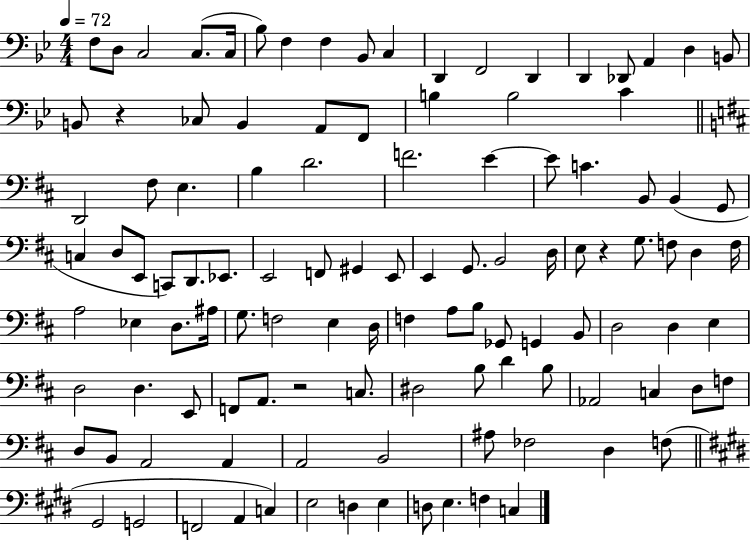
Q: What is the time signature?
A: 4/4